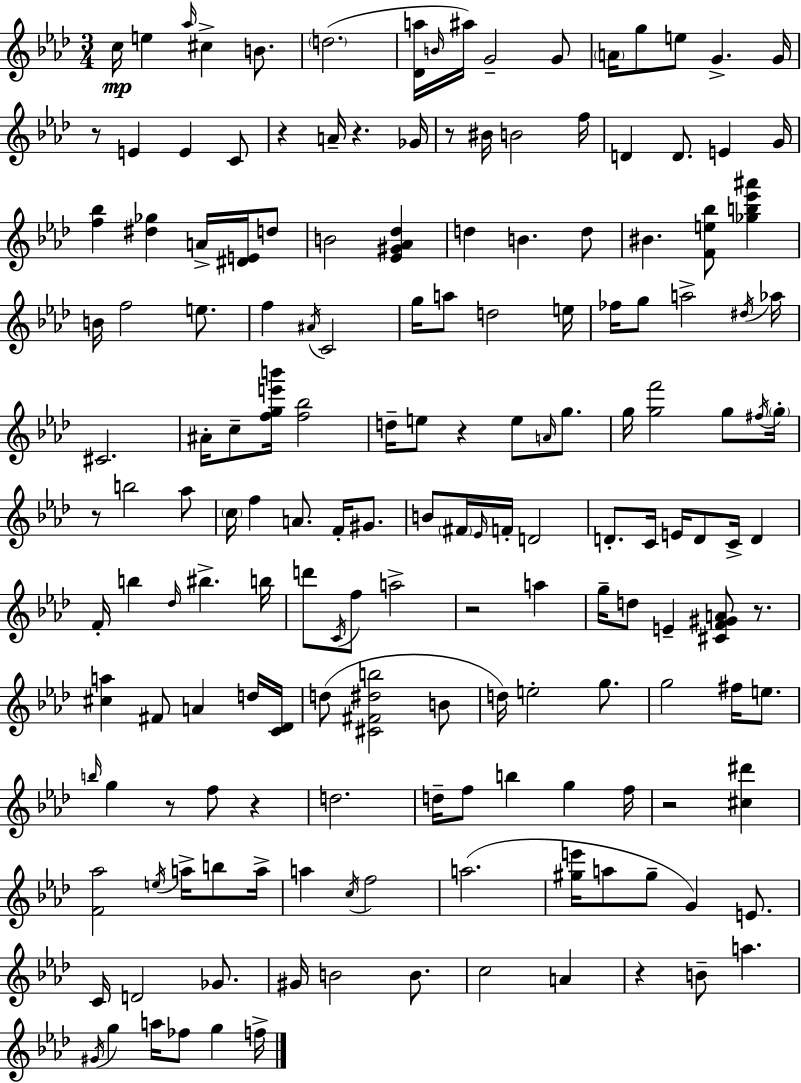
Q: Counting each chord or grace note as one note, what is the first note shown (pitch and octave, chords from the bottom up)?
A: C5